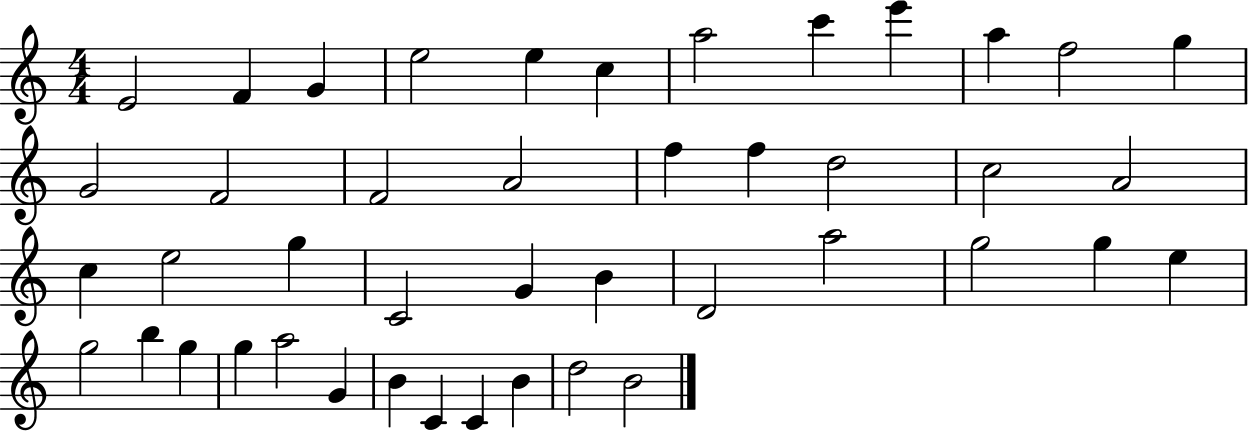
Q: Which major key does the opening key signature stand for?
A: C major